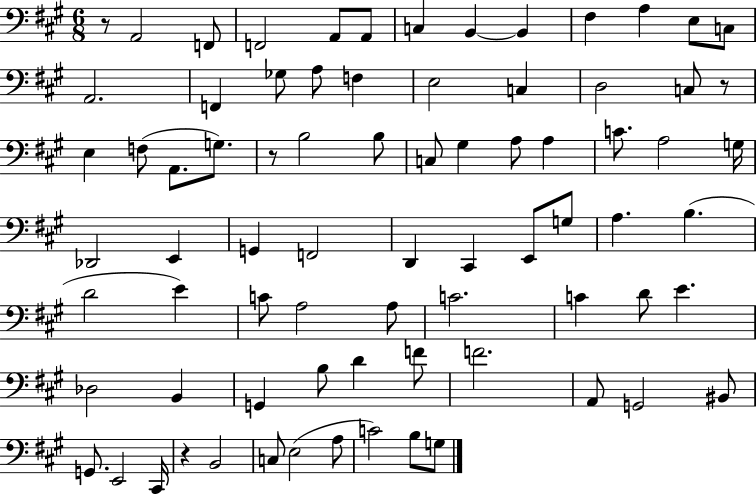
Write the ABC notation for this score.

X:1
T:
M:6/8
L:1/8
K:A clef=bass
z A,,4 =F,, | =F,,4 A,, A,, | =C,2 B,,2- B,,2 | F,2 A,2 E, =C, |
A,,6 | =F,,2 _G, A, =F,2 | E,4 =C,2 | D,4 =C, z |
E,2 (=F, A,,3/2 =G,3/2) | z B,4 B, | =C, G,2 A, A,2 | =C3/2 A,4 =G,/2 |
_D,,4 E,,2 | =G,,2 =F,,4 | D,,2 C,,2 E,, =G, | A,3 (B,3 |
D4 E2) | =C A,4 A, | =C6 | =C2 D E3 |
_D,4 B,,2 | =G,,2 B, D2 =F | =F6 | A,, =G,,4 ^B,, |
=G,,3/2 E,,4 C,,/2 | z2 B,,4 | =C, (E,4 A, | =C4) B, =G, |]